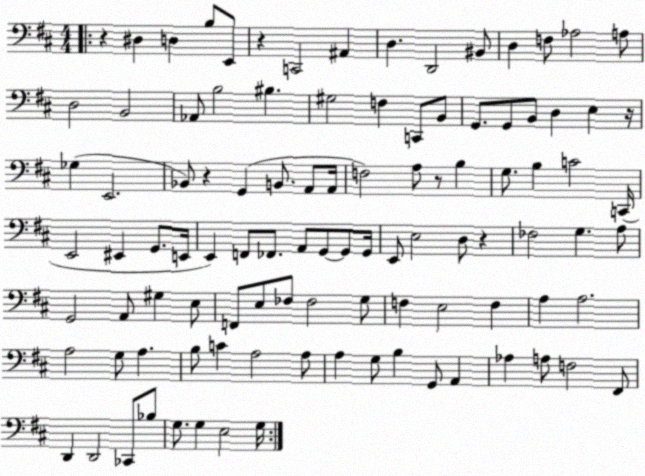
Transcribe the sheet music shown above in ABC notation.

X:1
T:
M:4/4
L:1/8
K:D clef=bass
|: z2 ^D,2 =D,2 B, E,, | z2 =C,,4 ^A,,2 | D,3 D,,4 ^B,, | D,2 =F, _A,4 =A, |
D,4 B,,4 | _A,, B,4 ^B,3 | ^G,4 =F,2 =C,, B,, | G,,3/2 G,, B,, D,2 E,2 z/2 |
(_G,2 E,,6 | _B,,) z2 (G,,2 =B,,3/2 A,, A,,/2 | =F,4) A, z B,2 | G,3/2 B,2 =C4 (=C,,/2 |
E,,4 ^E,,2 G,,3/2 =E,,/2 | E,,2) =F,, _F,,3/2 A,, G,,- G,, G,,/2 | E,, E,4 D, z2 | _F,4 G,3 A, |
G,,4 A,, ^G,2 E, | =F,, E, _F, _F,4 G, | =F,2 E,4 =F,2 | A,2 A,6 |
A,4 G, A,3 | B, =C2 A,4 A, | A,2 G, B,2 G,, A,,2 | _A,2 =A, =F,4 ^F,, |
D,,2 D,,4 _C,, _B, | G,3/2 G,2 E,4 G,/2 :|